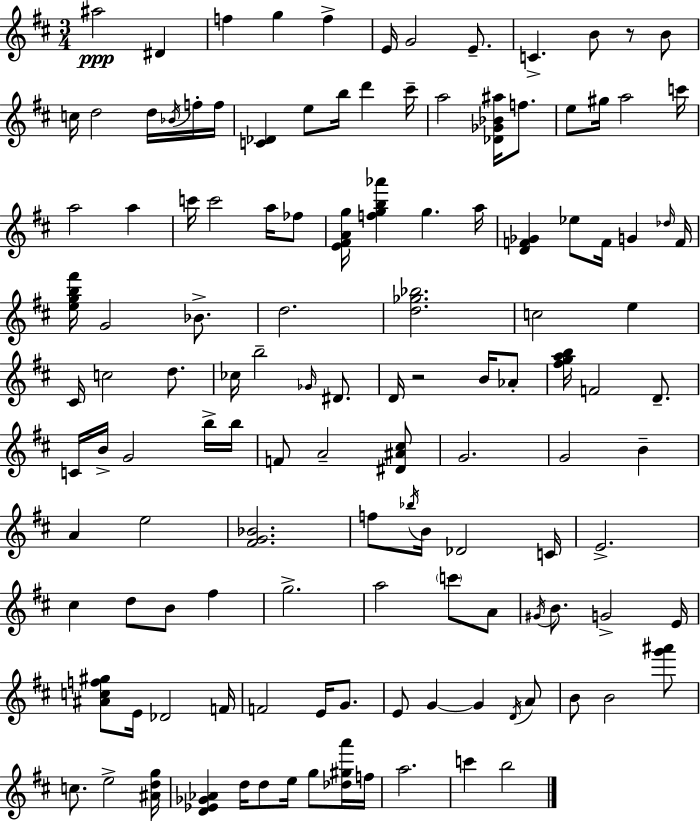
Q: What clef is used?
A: treble